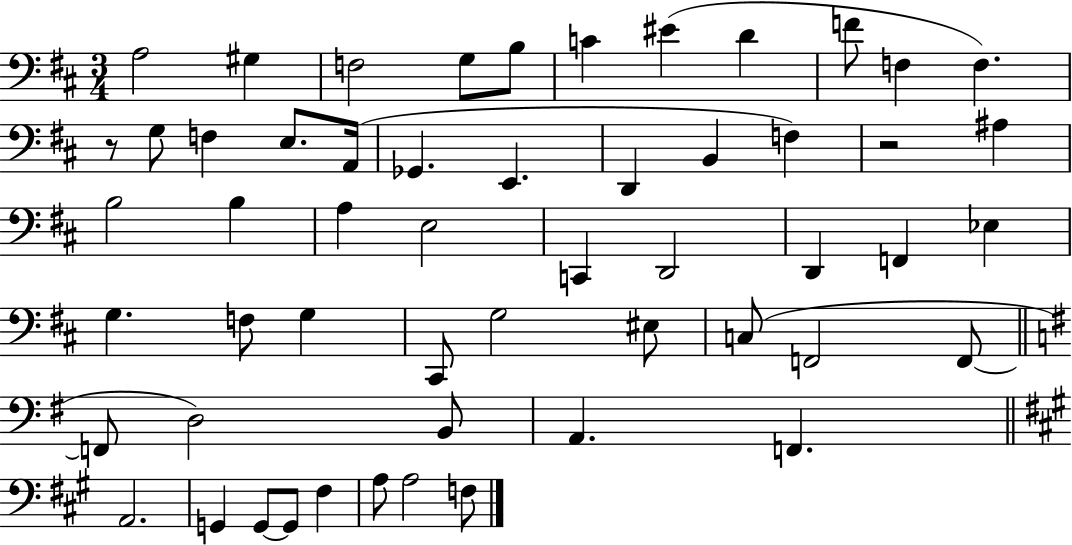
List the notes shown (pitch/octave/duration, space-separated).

A3/h G#3/q F3/h G3/e B3/e C4/q E#4/q D4/q F4/e F3/q F3/q. R/e G3/e F3/q E3/e. A2/s Gb2/q. E2/q. D2/q B2/q F3/q R/h A#3/q B3/h B3/q A3/q E3/h C2/q D2/h D2/q F2/q Eb3/q G3/q. F3/e G3/q C#2/e G3/h E#3/e C3/e F2/h F2/e F2/e D3/h B2/e A2/q. F2/q. A2/h. G2/q G2/e G2/e F#3/q A3/e A3/h F3/e